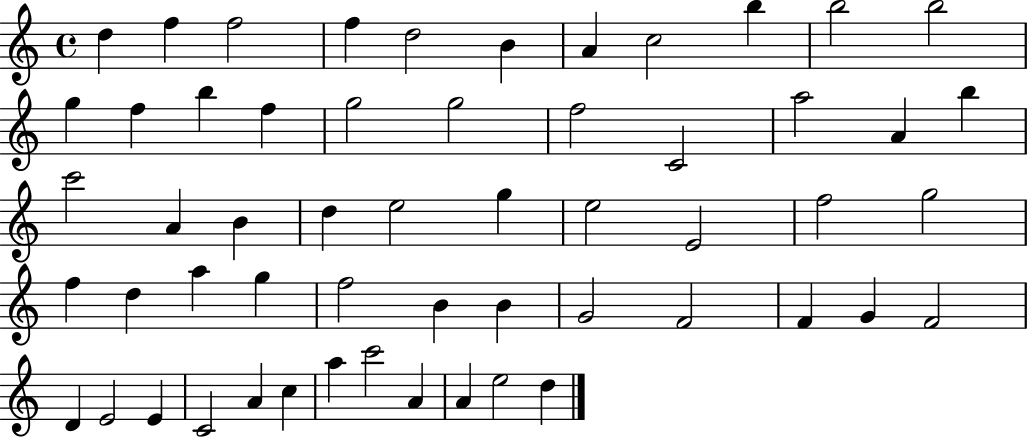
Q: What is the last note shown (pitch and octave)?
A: D5